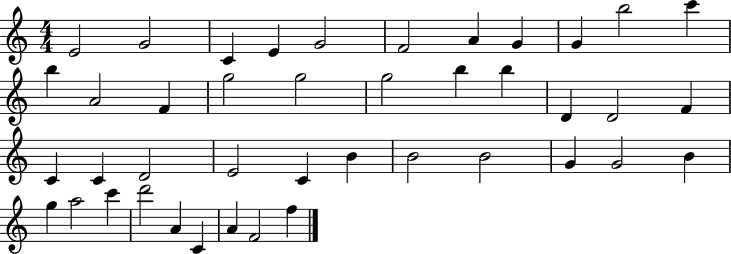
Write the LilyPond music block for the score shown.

{
  \clef treble
  \numericTimeSignature
  \time 4/4
  \key c \major
  e'2 g'2 | c'4 e'4 g'2 | f'2 a'4 g'4 | g'4 b''2 c'''4 | \break b''4 a'2 f'4 | g''2 g''2 | g''2 b''4 b''4 | d'4 d'2 f'4 | \break c'4 c'4 d'2 | e'2 c'4 b'4 | b'2 b'2 | g'4 g'2 b'4 | \break g''4 a''2 c'''4 | d'''2 a'4 c'4 | a'4 f'2 f''4 | \bar "|."
}